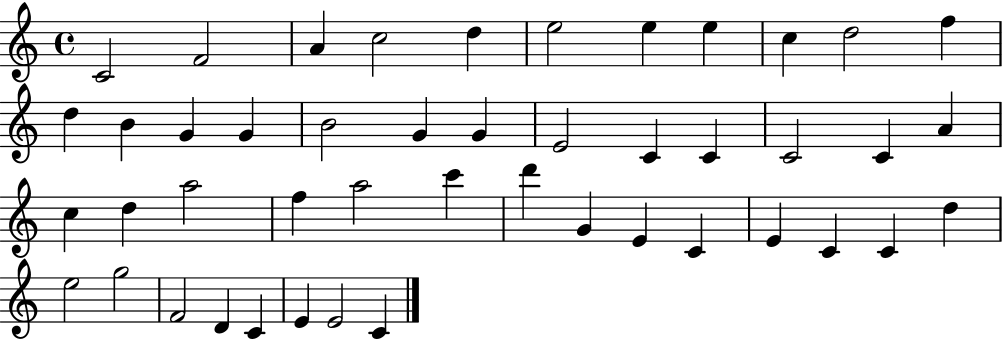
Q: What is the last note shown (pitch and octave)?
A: C4